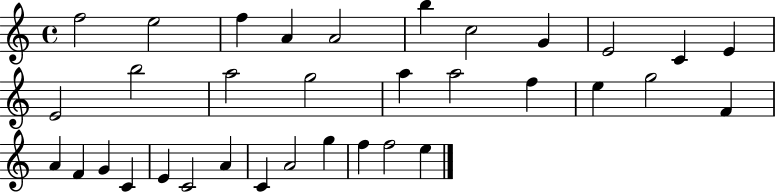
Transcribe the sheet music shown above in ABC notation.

X:1
T:
M:C
L:1/8
K:C
f4 e4 | f2 A2 A4 | b2 c4 G2 | E4 C2 E2 |
E4 b4 | a4 g4 | a2 a4 f2 | e2 g4 F2 |
A2 F2 G2 C2 | E2 C4 A2 | C2 A4 g2 | f2 f4 e2 |]